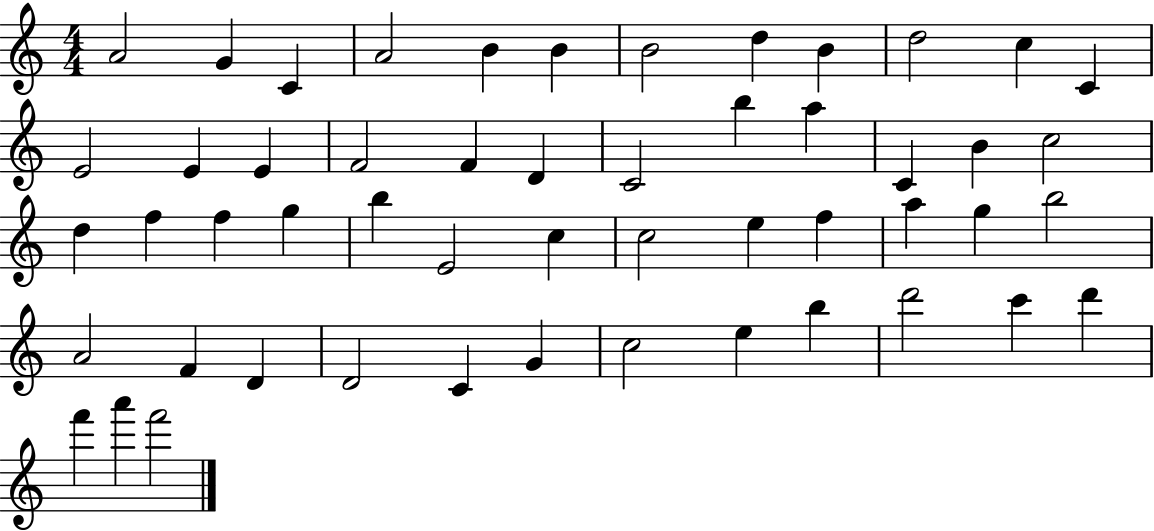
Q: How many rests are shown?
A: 0